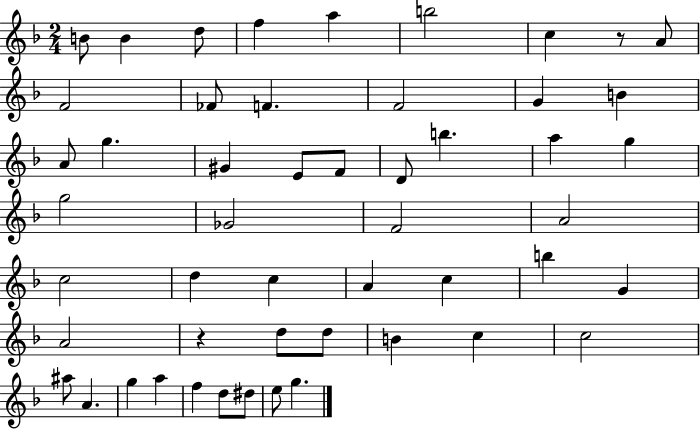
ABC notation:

X:1
T:
M:2/4
L:1/8
K:F
=B =B2 d | f2 a2 | =b4 | c2 z A |
F4 | _F =F3 | F4 | G2 =B2 |
A g3 | ^G2 E F | D =b3 | a2 g2 |
g4 | _G4 | F4 | A4 |
c4 | d2 c2 | A2 c2 | =b2 G2 |
A4 | z2 d d | =B2 c2 | c4 |
^a =A3 | g2 a2 | f2 d ^d | e g3 |]